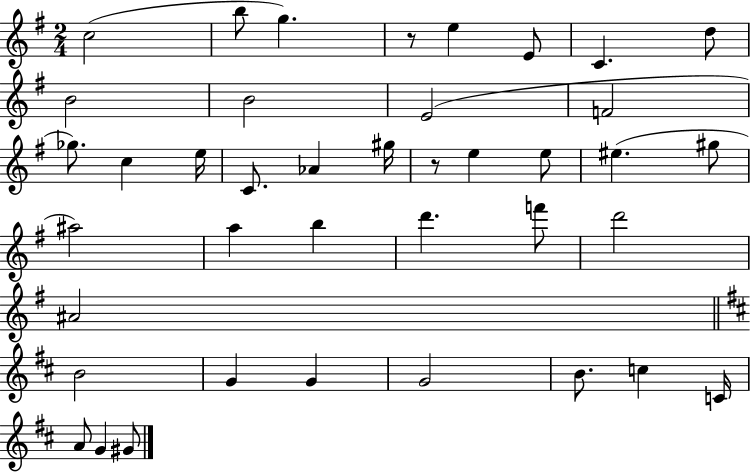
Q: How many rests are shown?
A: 2